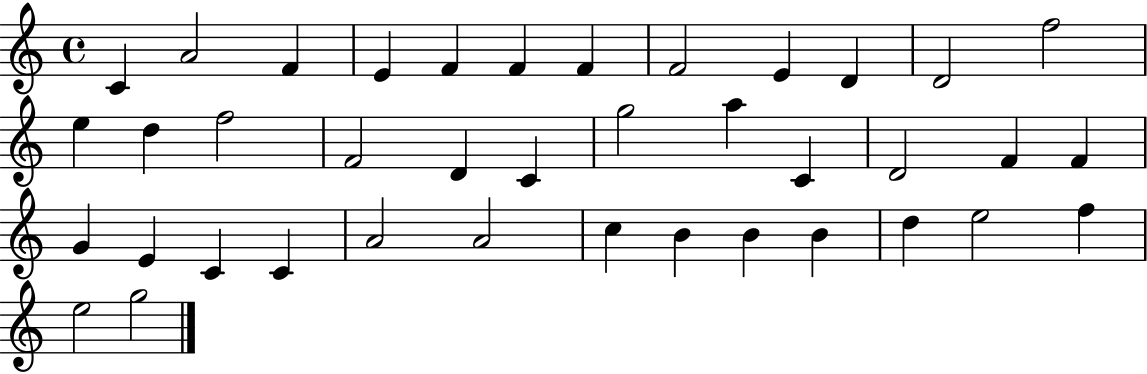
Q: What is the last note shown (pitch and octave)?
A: G5